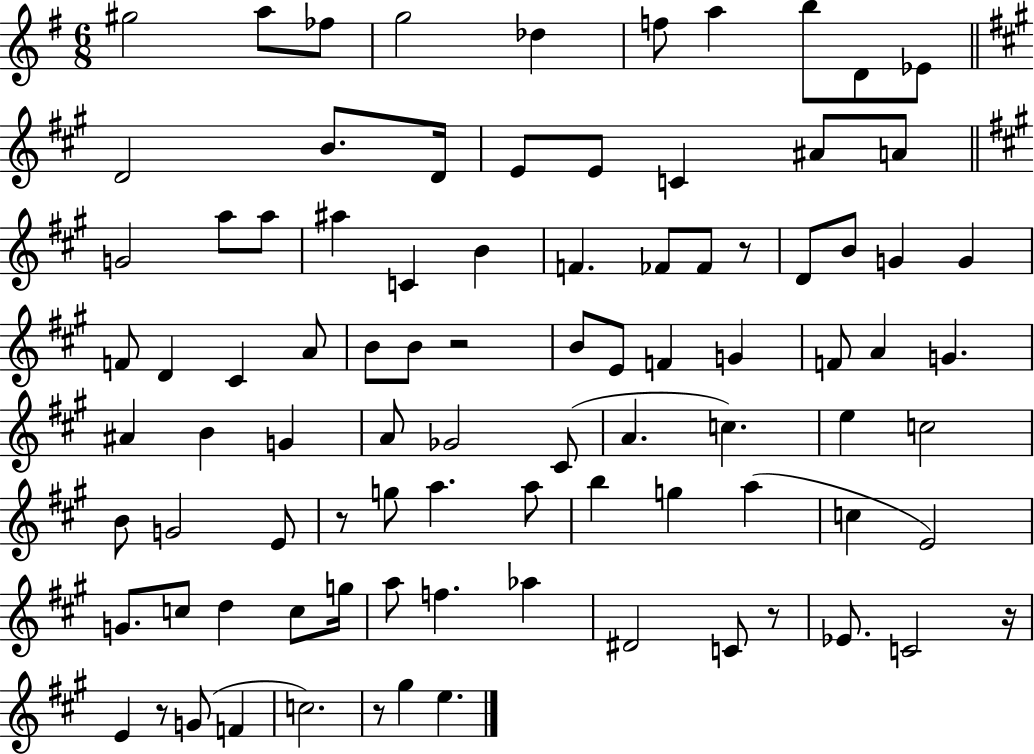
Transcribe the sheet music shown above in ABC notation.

X:1
T:
M:6/8
L:1/8
K:G
^g4 a _f | g4 _d2 | =f a2 b D _E ||
K:A
D4 B3/2 D/2 | E E =C2 ^A =A ||
K:A
=G4 a a | ^a2 =C2 B2 | =F3 _F _F z | D B =G2 =G2 |
=F D2 C2 A | B B z4 | B E =F2 =G2 | =F A2 =G3 |
^A2 B2 =G2 | A _G4 (C | A3 =c3) | e2 =c4 |
B =G4 E | z =g a3 a | b2 =g2 (a2 | =c2 E4) |
=G3/2 =c d2 =c =g/2 | a =f3 _a2 | ^D4 =C z | _E3/2 =C4 z/2 |
E2 z (=G =F2 | =c6) | z g2 e3 |]